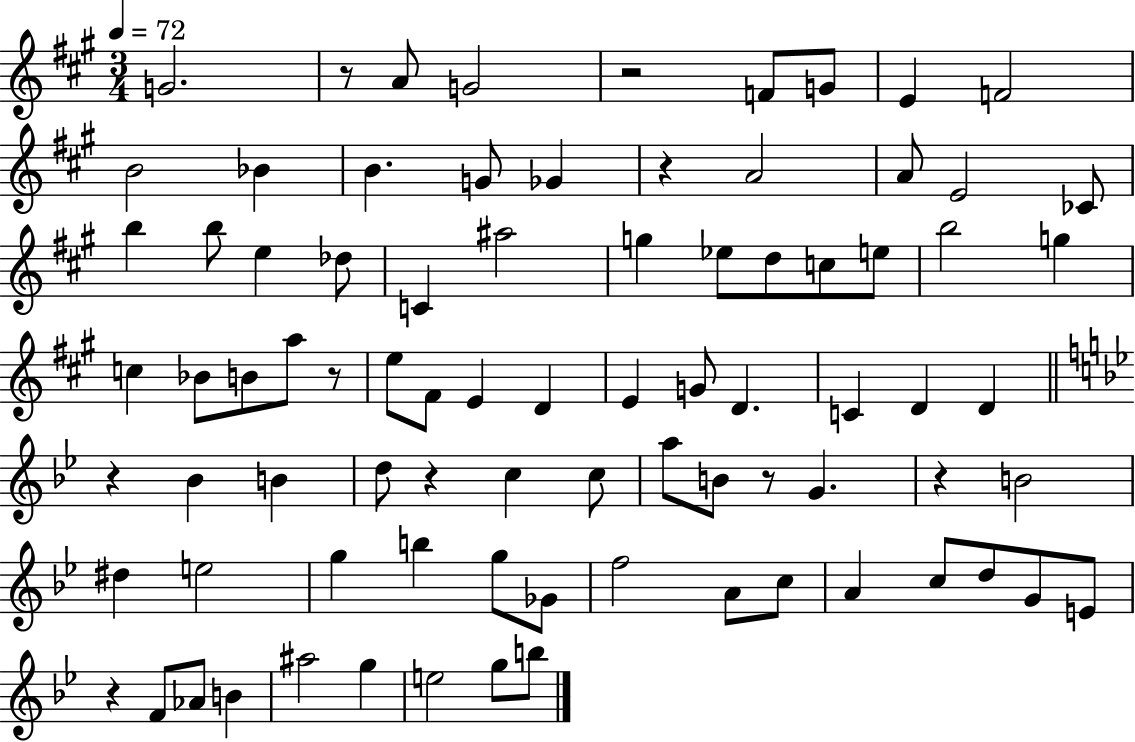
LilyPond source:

{
  \clef treble
  \numericTimeSignature
  \time 3/4
  \key a \major
  \tempo 4 = 72
  g'2. | r8 a'8 g'2 | r2 f'8 g'8 | e'4 f'2 | \break b'2 bes'4 | b'4. g'8 ges'4 | r4 a'2 | a'8 e'2 ces'8 | \break b''4 b''8 e''4 des''8 | c'4 ais''2 | g''4 ees''8 d''8 c''8 e''8 | b''2 g''4 | \break c''4 bes'8 b'8 a''8 r8 | e''8 fis'8 e'4 d'4 | e'4 g'8 d'4. | c'4 d'4 d'4 | \break \bar "||" \break \key bes \major r4 bes'4 b'4 | d''8 r4 c''4 c''8 | a''8 b'8 r8 g'4. | r4 b'2 | \break dis''4 e''2 | g''4 b''4 g''8 ges'8 | f''2 a'8 c''8 | a'4 c''8 d''8 g'8 e'8 | \break r4 f'8 aes'8 b'4 | ais''2 g''4 | e''2 g''8 b''8 | \bar "|."
}